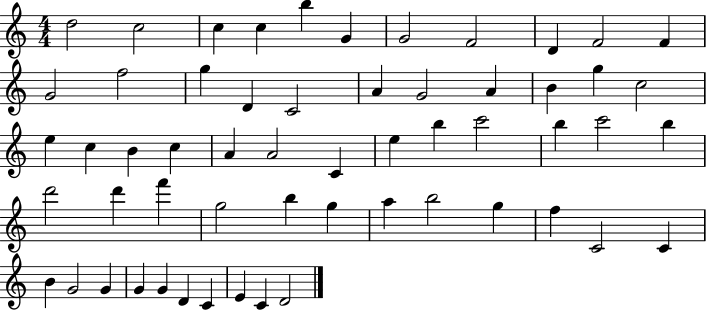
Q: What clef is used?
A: treble